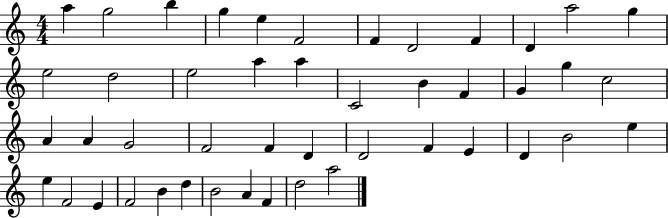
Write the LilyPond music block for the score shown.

{
  \clef treble
  \numericTimeSignature
  \time 4/4
  \key c \major
  a''4 g''2 b''4 | g''4 e''4 f'2 | f'4 d'2 f'4 | d'4 a''2 g''4 | \break e''2 d''2 | e''2 a''4 a''4 | c'2 b'4 f'4 | g'4 g''4 c''2 | \break a'4 a'4 g'2 | f'2 f'4 d'4 | d'2 f'4 e'4 | d'4 b'2 e''4 | \break e''4 f'2 e'4 | f'2 b'4 d''4 | b'2 a'4 f'4 | d''2 a''2 | \break \bar "|."
}